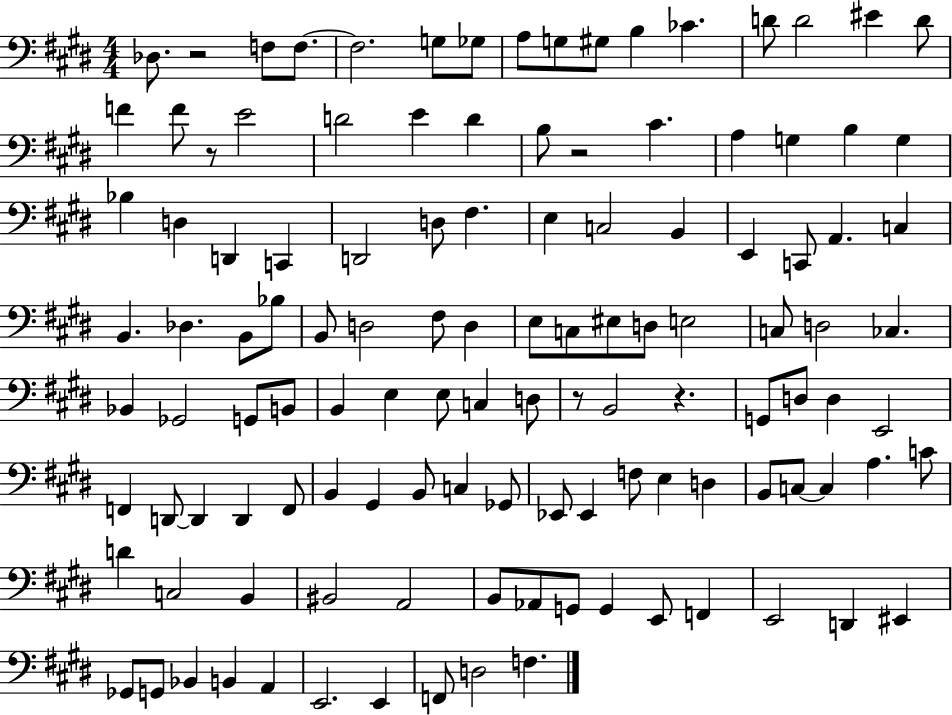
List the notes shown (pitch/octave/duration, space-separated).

Db3/e. R/h F3/e F3/e. F3/h. G3/e Gb3/e A3/e G3/e G#3/e B3/q Cb4/q. D4/e D4/h E#4/q D4/e F4/q F4/e R/e E4/h D4/h E4/q D4/q B3/e R/h C#4/q. A3/q G3/q B3/q G3/q Bb3/q D3/q D2/q C2/q D2/h D3/e F#3/q. E3/q C3/h B2/q E2/q C2/e A2/q. C3/q B2/q. Db3/q. B2/e Bb3/e B2/e D3/h F#3/e D3/q E3/e C3/e E#3/e D3/e E3/h C3/e D3/h Cb3/q. Bb2/q Gb2/h G2/e B2/e B2/q E3/q E3/e C3/q D3/e R/e B2/h R/q. G2/e D3/e D3/q E2/h F2/q D2/e D2/q D2/q F2/e B2/q G#2/q B2/e C3/q Gb2/e Eb2/e Eb2/q F3/e E3/q D3/q B2/e C3/e C3/q A3/q. C4/e D4/q C3/h B2/q B#2/h A2/h B2/e Ab2/e G2/e G2/q E2/e F2/q E2/h D2/q E#2/q Gb2/e G2/e Bb2/q B2/q A2/q E2/h. E2/q F2/e D3/h F3/q.